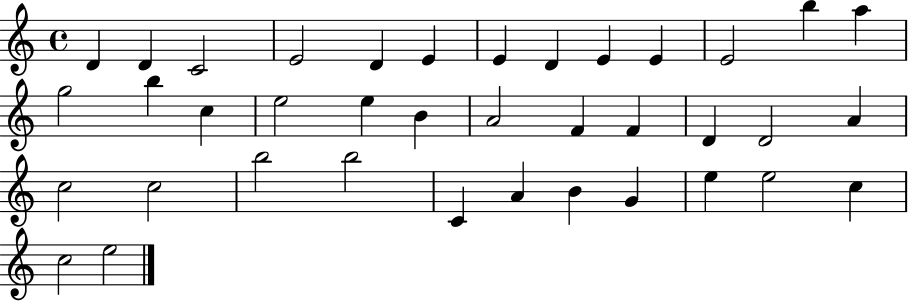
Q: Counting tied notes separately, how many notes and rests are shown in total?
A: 38